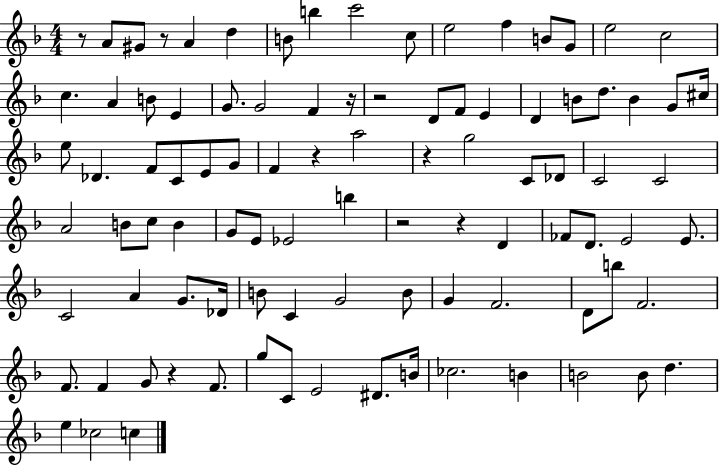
{
  \clef treble
  \numericTimeSignature
  \time 4/4
  \key f \major
  r8 a'8 gis'8 r8 a'4 d''4 | b'8 b''4 c'''2 c''8 | e''2 f''4 b'8 g'8 | e''2 c''2 | \break c''4. a'4 b'8 e'4 | g'8. g'2 f'4 r16 | r2 d'8 f'8 e'4 | d'4 b'8 d''8. b'4 g'8 cis''16 | \break e''8 des'4. f'8 c'8 e'8 g'8 | f'4 r4 a''2 | r4 g''2 c'8 des'8 | c'2 c'2 | \break a'2 b'8 c''8 b'4 | g'8 e'8 ees'2 b''4 | r2 r4 d'4 | fes'8 d'8. e'2 e'8. | \break c'2 a'4 g'8. des'16 | b'8 c'4 g'2 b'8 | g'4 f'2. | d'8 b''8 f'2. | \break f'8. f'4 g'8 r4 f'8. | g''8 c'8 e'2 dis'8. b'16 | ces''2. b'4 | b'2 b'8 d''4. | \break e''4 ces''2 c''4 | \bar "|."
}